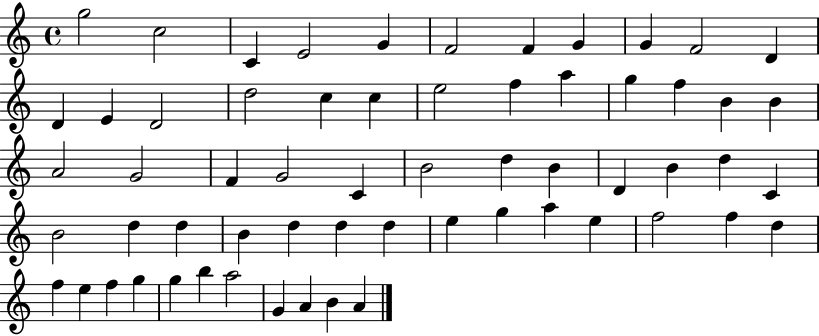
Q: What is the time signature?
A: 4/4